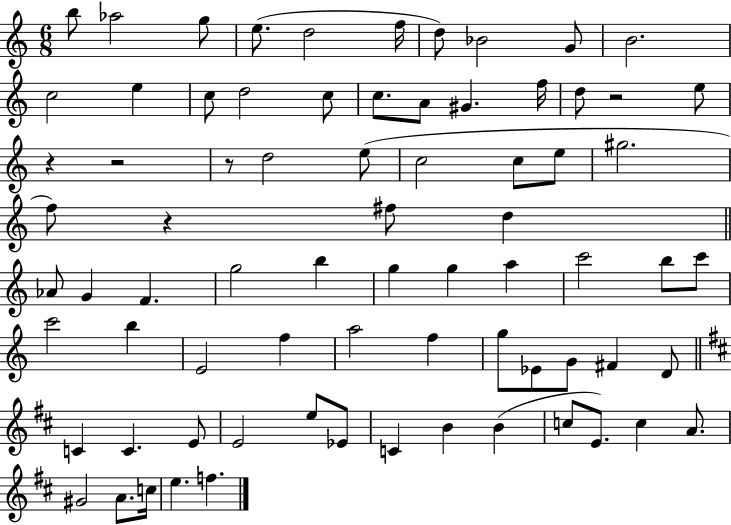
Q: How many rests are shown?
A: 5